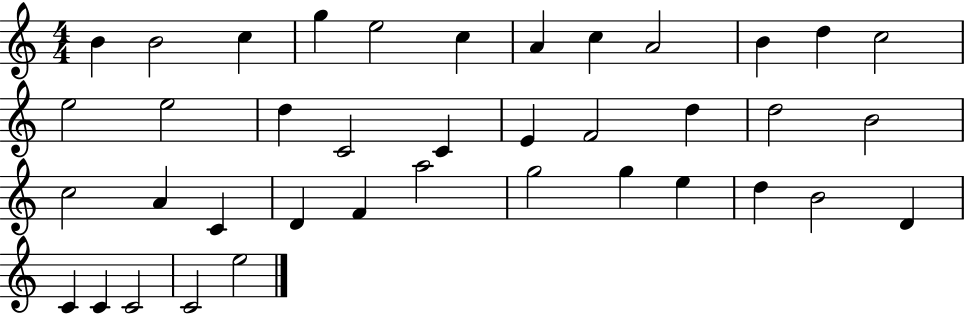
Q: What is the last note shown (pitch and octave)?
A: E5